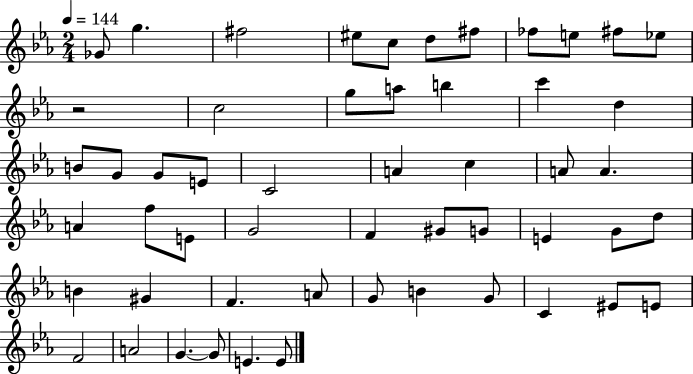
Gb4/e G5/q. F#5/h E#5/e C5/e D5/e F#5/e Fb5/e E5/e F#5/e Eb5/e R/h C5/h G5/e A5/e B5/q C6/q D5/q B4/e G4/e G4/e E4/e C4/h A4/q C5/q A4/e A4/q. A4/q F5/e E4/e G4/h F4/q G#4/e G4/e E4/q G4/e D5/e B4/q G#4/q F4/q. A4/e G4/e B4/q G4/e C4/q E#4/e E4/e F4/h A4/h G4/q. G4/e E4/q. E4/e